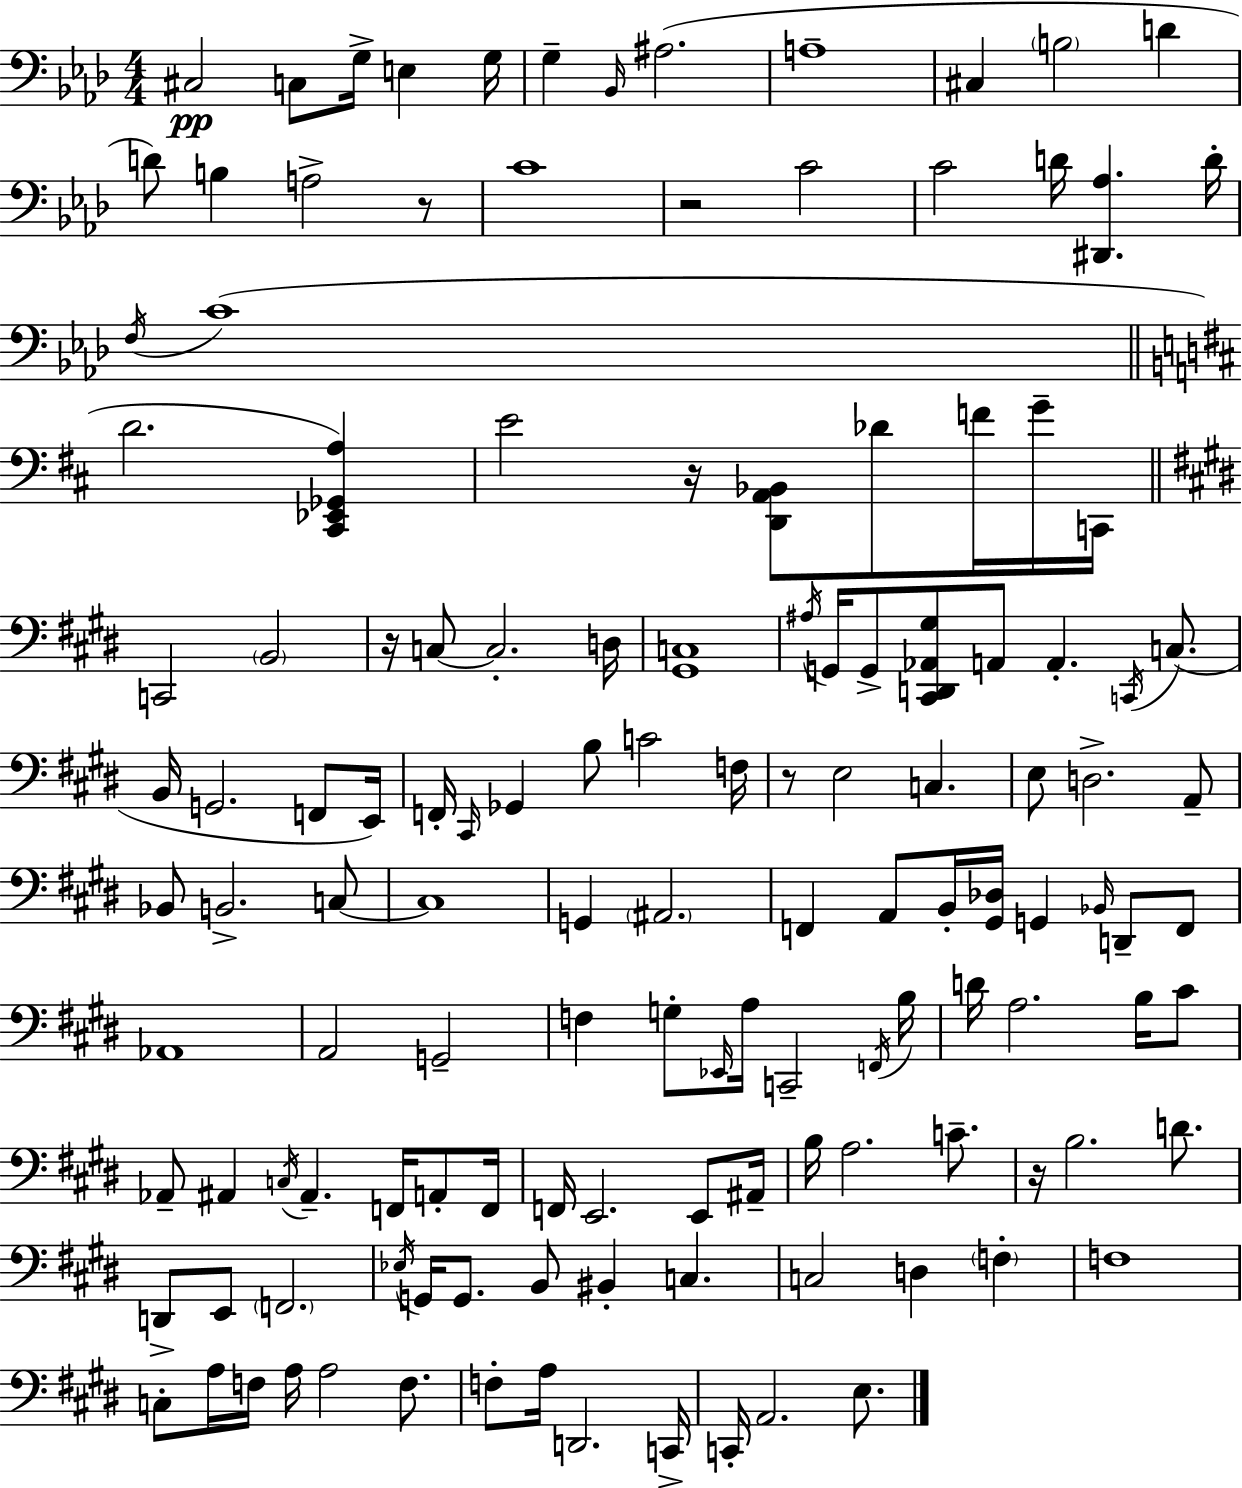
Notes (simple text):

C#3/h C3/e G3/s E3/q G3/s G3/q {Bb2/s} A#3/h. A3/w C#3/q B3/h D4/q D4/e B3/q A3/h R/e C4/w R/h C4/h C4/h D4/s [D#2,Ab3]/q. D4/s {F3/s} C4/w D4/h. [C#2,Eb2,Gb2,A3]/q E4/h R/s [D2,A2,Bb2]/e Db4/e F4/s G4/s C2/s C2/h B2/h R/s C3/e C3/h. D3/s [G#2,C3]/w {A#3/s} G2/s G2/e [C#2,D2,Ab2,G#3]/e A2/e A2/q. {C2/s} C3/e. B2/s G2/h. F2/e E2/s F2/s {C#2/s} Gb2/q B3/e C4/h F3/s R/e E3/h C3/q. E3/e D3/h. A2/e Bb2/e B2/h. C3/e C3/w G2/q A#2/h. F2/q A2/e B2/s [G#2,Db3]/s G2/q {Bb2/s} D2/e F2/e Ab2/w A2/h G2/h F3/q G3/e {Eb2/s} A3/s C2/h {F2/s} B3/s D4/s A3/h. B3/s C#4/e Ab2/e A#2/q {C3/s} A#2/q. F2/s A2/e F2/s F2/s E2/h. E2/e A#2/s B3/s A3/h. C4/e. R/s B3/h. D4/e. D2/e E2/e F2/h. {Eb3/s} G2/s G2/e. B2/e B#2/q C3/q. C3/h D3/q F3/q F3/w C3/e A3/s F3/s A3/s A3/h F3/e. F3/e A3/s D2/h. C2/s C2/s A2/h. E3/e.